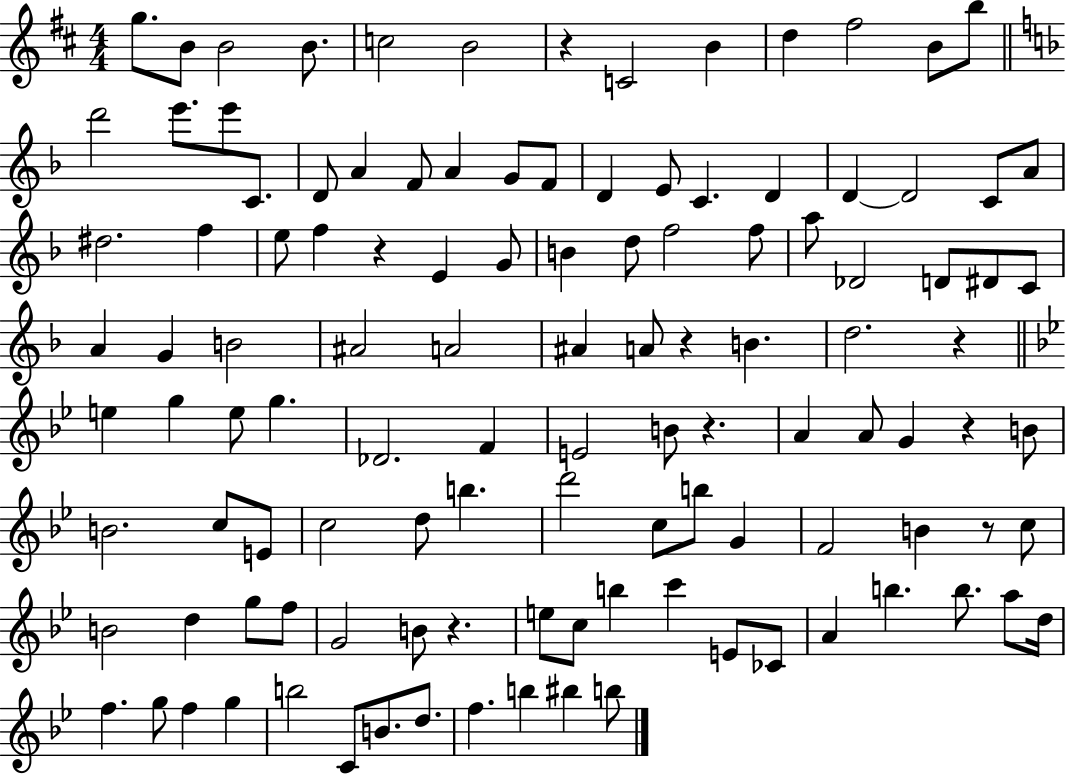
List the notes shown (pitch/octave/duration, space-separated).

G5/e. B4/e B4/h B4/e. C5/h B4/h R/q C4/h B4/q D5/q F#5/h B4/e B5/e D6/h E6/e. E6/e C4/e. D4/e A4/q F4/e A4/q G4/e F4/e D4/q E4/e C4/q. D4/q D4/q D4/h C4/e A4/e D#5/h. F5/q E5/e F5/q R/q E4/q G4/e B4/q D5/e F5/h F5/e A5/e Db4/h D4/e D#4/e C4/e A4/q G4/q B4/h A#4/h A4/h A#4/q A4/e R/q B4/q. D5/h. R/q E5/q G5/q E5/e G5/q. Db4/h. F4/q E4/h B4/e R/q. A4/q A4/e G4/q R/q B4/e B4/h. C5/e E4/e C5/h D5/e B5/q. D6/h C5/e B5/e G4/q F4/h B4/q R/e C5/e B4/h D5/q G5/e F5/e G4/h B4/e R/q. E5/e C5/e B5/q C6/q E4/e Cb4/e A4/q B5/q. B5/e. A5/e D5/s F5/q. G5/e F5/q G5/q B5/h C4/e B4/e. D5/e. F5/q. B5/q B#5/q B5/e